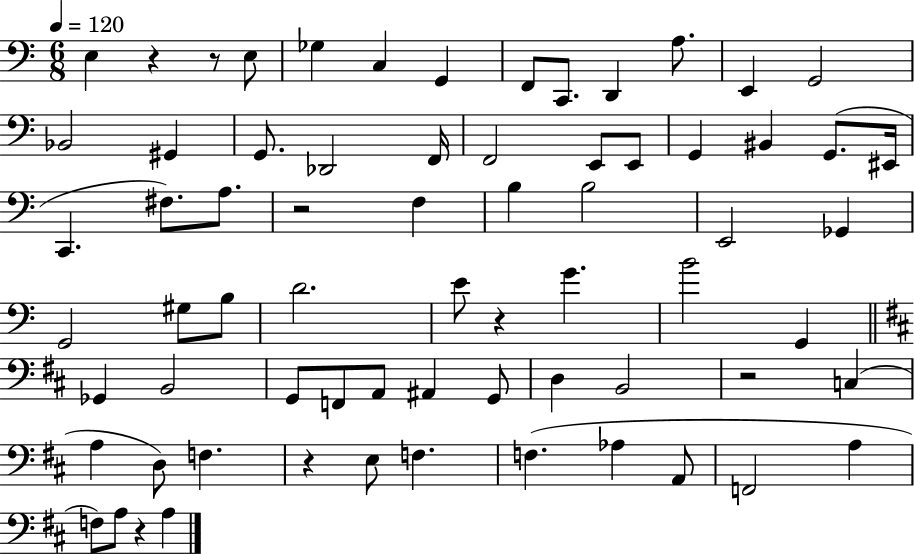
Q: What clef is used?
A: bass